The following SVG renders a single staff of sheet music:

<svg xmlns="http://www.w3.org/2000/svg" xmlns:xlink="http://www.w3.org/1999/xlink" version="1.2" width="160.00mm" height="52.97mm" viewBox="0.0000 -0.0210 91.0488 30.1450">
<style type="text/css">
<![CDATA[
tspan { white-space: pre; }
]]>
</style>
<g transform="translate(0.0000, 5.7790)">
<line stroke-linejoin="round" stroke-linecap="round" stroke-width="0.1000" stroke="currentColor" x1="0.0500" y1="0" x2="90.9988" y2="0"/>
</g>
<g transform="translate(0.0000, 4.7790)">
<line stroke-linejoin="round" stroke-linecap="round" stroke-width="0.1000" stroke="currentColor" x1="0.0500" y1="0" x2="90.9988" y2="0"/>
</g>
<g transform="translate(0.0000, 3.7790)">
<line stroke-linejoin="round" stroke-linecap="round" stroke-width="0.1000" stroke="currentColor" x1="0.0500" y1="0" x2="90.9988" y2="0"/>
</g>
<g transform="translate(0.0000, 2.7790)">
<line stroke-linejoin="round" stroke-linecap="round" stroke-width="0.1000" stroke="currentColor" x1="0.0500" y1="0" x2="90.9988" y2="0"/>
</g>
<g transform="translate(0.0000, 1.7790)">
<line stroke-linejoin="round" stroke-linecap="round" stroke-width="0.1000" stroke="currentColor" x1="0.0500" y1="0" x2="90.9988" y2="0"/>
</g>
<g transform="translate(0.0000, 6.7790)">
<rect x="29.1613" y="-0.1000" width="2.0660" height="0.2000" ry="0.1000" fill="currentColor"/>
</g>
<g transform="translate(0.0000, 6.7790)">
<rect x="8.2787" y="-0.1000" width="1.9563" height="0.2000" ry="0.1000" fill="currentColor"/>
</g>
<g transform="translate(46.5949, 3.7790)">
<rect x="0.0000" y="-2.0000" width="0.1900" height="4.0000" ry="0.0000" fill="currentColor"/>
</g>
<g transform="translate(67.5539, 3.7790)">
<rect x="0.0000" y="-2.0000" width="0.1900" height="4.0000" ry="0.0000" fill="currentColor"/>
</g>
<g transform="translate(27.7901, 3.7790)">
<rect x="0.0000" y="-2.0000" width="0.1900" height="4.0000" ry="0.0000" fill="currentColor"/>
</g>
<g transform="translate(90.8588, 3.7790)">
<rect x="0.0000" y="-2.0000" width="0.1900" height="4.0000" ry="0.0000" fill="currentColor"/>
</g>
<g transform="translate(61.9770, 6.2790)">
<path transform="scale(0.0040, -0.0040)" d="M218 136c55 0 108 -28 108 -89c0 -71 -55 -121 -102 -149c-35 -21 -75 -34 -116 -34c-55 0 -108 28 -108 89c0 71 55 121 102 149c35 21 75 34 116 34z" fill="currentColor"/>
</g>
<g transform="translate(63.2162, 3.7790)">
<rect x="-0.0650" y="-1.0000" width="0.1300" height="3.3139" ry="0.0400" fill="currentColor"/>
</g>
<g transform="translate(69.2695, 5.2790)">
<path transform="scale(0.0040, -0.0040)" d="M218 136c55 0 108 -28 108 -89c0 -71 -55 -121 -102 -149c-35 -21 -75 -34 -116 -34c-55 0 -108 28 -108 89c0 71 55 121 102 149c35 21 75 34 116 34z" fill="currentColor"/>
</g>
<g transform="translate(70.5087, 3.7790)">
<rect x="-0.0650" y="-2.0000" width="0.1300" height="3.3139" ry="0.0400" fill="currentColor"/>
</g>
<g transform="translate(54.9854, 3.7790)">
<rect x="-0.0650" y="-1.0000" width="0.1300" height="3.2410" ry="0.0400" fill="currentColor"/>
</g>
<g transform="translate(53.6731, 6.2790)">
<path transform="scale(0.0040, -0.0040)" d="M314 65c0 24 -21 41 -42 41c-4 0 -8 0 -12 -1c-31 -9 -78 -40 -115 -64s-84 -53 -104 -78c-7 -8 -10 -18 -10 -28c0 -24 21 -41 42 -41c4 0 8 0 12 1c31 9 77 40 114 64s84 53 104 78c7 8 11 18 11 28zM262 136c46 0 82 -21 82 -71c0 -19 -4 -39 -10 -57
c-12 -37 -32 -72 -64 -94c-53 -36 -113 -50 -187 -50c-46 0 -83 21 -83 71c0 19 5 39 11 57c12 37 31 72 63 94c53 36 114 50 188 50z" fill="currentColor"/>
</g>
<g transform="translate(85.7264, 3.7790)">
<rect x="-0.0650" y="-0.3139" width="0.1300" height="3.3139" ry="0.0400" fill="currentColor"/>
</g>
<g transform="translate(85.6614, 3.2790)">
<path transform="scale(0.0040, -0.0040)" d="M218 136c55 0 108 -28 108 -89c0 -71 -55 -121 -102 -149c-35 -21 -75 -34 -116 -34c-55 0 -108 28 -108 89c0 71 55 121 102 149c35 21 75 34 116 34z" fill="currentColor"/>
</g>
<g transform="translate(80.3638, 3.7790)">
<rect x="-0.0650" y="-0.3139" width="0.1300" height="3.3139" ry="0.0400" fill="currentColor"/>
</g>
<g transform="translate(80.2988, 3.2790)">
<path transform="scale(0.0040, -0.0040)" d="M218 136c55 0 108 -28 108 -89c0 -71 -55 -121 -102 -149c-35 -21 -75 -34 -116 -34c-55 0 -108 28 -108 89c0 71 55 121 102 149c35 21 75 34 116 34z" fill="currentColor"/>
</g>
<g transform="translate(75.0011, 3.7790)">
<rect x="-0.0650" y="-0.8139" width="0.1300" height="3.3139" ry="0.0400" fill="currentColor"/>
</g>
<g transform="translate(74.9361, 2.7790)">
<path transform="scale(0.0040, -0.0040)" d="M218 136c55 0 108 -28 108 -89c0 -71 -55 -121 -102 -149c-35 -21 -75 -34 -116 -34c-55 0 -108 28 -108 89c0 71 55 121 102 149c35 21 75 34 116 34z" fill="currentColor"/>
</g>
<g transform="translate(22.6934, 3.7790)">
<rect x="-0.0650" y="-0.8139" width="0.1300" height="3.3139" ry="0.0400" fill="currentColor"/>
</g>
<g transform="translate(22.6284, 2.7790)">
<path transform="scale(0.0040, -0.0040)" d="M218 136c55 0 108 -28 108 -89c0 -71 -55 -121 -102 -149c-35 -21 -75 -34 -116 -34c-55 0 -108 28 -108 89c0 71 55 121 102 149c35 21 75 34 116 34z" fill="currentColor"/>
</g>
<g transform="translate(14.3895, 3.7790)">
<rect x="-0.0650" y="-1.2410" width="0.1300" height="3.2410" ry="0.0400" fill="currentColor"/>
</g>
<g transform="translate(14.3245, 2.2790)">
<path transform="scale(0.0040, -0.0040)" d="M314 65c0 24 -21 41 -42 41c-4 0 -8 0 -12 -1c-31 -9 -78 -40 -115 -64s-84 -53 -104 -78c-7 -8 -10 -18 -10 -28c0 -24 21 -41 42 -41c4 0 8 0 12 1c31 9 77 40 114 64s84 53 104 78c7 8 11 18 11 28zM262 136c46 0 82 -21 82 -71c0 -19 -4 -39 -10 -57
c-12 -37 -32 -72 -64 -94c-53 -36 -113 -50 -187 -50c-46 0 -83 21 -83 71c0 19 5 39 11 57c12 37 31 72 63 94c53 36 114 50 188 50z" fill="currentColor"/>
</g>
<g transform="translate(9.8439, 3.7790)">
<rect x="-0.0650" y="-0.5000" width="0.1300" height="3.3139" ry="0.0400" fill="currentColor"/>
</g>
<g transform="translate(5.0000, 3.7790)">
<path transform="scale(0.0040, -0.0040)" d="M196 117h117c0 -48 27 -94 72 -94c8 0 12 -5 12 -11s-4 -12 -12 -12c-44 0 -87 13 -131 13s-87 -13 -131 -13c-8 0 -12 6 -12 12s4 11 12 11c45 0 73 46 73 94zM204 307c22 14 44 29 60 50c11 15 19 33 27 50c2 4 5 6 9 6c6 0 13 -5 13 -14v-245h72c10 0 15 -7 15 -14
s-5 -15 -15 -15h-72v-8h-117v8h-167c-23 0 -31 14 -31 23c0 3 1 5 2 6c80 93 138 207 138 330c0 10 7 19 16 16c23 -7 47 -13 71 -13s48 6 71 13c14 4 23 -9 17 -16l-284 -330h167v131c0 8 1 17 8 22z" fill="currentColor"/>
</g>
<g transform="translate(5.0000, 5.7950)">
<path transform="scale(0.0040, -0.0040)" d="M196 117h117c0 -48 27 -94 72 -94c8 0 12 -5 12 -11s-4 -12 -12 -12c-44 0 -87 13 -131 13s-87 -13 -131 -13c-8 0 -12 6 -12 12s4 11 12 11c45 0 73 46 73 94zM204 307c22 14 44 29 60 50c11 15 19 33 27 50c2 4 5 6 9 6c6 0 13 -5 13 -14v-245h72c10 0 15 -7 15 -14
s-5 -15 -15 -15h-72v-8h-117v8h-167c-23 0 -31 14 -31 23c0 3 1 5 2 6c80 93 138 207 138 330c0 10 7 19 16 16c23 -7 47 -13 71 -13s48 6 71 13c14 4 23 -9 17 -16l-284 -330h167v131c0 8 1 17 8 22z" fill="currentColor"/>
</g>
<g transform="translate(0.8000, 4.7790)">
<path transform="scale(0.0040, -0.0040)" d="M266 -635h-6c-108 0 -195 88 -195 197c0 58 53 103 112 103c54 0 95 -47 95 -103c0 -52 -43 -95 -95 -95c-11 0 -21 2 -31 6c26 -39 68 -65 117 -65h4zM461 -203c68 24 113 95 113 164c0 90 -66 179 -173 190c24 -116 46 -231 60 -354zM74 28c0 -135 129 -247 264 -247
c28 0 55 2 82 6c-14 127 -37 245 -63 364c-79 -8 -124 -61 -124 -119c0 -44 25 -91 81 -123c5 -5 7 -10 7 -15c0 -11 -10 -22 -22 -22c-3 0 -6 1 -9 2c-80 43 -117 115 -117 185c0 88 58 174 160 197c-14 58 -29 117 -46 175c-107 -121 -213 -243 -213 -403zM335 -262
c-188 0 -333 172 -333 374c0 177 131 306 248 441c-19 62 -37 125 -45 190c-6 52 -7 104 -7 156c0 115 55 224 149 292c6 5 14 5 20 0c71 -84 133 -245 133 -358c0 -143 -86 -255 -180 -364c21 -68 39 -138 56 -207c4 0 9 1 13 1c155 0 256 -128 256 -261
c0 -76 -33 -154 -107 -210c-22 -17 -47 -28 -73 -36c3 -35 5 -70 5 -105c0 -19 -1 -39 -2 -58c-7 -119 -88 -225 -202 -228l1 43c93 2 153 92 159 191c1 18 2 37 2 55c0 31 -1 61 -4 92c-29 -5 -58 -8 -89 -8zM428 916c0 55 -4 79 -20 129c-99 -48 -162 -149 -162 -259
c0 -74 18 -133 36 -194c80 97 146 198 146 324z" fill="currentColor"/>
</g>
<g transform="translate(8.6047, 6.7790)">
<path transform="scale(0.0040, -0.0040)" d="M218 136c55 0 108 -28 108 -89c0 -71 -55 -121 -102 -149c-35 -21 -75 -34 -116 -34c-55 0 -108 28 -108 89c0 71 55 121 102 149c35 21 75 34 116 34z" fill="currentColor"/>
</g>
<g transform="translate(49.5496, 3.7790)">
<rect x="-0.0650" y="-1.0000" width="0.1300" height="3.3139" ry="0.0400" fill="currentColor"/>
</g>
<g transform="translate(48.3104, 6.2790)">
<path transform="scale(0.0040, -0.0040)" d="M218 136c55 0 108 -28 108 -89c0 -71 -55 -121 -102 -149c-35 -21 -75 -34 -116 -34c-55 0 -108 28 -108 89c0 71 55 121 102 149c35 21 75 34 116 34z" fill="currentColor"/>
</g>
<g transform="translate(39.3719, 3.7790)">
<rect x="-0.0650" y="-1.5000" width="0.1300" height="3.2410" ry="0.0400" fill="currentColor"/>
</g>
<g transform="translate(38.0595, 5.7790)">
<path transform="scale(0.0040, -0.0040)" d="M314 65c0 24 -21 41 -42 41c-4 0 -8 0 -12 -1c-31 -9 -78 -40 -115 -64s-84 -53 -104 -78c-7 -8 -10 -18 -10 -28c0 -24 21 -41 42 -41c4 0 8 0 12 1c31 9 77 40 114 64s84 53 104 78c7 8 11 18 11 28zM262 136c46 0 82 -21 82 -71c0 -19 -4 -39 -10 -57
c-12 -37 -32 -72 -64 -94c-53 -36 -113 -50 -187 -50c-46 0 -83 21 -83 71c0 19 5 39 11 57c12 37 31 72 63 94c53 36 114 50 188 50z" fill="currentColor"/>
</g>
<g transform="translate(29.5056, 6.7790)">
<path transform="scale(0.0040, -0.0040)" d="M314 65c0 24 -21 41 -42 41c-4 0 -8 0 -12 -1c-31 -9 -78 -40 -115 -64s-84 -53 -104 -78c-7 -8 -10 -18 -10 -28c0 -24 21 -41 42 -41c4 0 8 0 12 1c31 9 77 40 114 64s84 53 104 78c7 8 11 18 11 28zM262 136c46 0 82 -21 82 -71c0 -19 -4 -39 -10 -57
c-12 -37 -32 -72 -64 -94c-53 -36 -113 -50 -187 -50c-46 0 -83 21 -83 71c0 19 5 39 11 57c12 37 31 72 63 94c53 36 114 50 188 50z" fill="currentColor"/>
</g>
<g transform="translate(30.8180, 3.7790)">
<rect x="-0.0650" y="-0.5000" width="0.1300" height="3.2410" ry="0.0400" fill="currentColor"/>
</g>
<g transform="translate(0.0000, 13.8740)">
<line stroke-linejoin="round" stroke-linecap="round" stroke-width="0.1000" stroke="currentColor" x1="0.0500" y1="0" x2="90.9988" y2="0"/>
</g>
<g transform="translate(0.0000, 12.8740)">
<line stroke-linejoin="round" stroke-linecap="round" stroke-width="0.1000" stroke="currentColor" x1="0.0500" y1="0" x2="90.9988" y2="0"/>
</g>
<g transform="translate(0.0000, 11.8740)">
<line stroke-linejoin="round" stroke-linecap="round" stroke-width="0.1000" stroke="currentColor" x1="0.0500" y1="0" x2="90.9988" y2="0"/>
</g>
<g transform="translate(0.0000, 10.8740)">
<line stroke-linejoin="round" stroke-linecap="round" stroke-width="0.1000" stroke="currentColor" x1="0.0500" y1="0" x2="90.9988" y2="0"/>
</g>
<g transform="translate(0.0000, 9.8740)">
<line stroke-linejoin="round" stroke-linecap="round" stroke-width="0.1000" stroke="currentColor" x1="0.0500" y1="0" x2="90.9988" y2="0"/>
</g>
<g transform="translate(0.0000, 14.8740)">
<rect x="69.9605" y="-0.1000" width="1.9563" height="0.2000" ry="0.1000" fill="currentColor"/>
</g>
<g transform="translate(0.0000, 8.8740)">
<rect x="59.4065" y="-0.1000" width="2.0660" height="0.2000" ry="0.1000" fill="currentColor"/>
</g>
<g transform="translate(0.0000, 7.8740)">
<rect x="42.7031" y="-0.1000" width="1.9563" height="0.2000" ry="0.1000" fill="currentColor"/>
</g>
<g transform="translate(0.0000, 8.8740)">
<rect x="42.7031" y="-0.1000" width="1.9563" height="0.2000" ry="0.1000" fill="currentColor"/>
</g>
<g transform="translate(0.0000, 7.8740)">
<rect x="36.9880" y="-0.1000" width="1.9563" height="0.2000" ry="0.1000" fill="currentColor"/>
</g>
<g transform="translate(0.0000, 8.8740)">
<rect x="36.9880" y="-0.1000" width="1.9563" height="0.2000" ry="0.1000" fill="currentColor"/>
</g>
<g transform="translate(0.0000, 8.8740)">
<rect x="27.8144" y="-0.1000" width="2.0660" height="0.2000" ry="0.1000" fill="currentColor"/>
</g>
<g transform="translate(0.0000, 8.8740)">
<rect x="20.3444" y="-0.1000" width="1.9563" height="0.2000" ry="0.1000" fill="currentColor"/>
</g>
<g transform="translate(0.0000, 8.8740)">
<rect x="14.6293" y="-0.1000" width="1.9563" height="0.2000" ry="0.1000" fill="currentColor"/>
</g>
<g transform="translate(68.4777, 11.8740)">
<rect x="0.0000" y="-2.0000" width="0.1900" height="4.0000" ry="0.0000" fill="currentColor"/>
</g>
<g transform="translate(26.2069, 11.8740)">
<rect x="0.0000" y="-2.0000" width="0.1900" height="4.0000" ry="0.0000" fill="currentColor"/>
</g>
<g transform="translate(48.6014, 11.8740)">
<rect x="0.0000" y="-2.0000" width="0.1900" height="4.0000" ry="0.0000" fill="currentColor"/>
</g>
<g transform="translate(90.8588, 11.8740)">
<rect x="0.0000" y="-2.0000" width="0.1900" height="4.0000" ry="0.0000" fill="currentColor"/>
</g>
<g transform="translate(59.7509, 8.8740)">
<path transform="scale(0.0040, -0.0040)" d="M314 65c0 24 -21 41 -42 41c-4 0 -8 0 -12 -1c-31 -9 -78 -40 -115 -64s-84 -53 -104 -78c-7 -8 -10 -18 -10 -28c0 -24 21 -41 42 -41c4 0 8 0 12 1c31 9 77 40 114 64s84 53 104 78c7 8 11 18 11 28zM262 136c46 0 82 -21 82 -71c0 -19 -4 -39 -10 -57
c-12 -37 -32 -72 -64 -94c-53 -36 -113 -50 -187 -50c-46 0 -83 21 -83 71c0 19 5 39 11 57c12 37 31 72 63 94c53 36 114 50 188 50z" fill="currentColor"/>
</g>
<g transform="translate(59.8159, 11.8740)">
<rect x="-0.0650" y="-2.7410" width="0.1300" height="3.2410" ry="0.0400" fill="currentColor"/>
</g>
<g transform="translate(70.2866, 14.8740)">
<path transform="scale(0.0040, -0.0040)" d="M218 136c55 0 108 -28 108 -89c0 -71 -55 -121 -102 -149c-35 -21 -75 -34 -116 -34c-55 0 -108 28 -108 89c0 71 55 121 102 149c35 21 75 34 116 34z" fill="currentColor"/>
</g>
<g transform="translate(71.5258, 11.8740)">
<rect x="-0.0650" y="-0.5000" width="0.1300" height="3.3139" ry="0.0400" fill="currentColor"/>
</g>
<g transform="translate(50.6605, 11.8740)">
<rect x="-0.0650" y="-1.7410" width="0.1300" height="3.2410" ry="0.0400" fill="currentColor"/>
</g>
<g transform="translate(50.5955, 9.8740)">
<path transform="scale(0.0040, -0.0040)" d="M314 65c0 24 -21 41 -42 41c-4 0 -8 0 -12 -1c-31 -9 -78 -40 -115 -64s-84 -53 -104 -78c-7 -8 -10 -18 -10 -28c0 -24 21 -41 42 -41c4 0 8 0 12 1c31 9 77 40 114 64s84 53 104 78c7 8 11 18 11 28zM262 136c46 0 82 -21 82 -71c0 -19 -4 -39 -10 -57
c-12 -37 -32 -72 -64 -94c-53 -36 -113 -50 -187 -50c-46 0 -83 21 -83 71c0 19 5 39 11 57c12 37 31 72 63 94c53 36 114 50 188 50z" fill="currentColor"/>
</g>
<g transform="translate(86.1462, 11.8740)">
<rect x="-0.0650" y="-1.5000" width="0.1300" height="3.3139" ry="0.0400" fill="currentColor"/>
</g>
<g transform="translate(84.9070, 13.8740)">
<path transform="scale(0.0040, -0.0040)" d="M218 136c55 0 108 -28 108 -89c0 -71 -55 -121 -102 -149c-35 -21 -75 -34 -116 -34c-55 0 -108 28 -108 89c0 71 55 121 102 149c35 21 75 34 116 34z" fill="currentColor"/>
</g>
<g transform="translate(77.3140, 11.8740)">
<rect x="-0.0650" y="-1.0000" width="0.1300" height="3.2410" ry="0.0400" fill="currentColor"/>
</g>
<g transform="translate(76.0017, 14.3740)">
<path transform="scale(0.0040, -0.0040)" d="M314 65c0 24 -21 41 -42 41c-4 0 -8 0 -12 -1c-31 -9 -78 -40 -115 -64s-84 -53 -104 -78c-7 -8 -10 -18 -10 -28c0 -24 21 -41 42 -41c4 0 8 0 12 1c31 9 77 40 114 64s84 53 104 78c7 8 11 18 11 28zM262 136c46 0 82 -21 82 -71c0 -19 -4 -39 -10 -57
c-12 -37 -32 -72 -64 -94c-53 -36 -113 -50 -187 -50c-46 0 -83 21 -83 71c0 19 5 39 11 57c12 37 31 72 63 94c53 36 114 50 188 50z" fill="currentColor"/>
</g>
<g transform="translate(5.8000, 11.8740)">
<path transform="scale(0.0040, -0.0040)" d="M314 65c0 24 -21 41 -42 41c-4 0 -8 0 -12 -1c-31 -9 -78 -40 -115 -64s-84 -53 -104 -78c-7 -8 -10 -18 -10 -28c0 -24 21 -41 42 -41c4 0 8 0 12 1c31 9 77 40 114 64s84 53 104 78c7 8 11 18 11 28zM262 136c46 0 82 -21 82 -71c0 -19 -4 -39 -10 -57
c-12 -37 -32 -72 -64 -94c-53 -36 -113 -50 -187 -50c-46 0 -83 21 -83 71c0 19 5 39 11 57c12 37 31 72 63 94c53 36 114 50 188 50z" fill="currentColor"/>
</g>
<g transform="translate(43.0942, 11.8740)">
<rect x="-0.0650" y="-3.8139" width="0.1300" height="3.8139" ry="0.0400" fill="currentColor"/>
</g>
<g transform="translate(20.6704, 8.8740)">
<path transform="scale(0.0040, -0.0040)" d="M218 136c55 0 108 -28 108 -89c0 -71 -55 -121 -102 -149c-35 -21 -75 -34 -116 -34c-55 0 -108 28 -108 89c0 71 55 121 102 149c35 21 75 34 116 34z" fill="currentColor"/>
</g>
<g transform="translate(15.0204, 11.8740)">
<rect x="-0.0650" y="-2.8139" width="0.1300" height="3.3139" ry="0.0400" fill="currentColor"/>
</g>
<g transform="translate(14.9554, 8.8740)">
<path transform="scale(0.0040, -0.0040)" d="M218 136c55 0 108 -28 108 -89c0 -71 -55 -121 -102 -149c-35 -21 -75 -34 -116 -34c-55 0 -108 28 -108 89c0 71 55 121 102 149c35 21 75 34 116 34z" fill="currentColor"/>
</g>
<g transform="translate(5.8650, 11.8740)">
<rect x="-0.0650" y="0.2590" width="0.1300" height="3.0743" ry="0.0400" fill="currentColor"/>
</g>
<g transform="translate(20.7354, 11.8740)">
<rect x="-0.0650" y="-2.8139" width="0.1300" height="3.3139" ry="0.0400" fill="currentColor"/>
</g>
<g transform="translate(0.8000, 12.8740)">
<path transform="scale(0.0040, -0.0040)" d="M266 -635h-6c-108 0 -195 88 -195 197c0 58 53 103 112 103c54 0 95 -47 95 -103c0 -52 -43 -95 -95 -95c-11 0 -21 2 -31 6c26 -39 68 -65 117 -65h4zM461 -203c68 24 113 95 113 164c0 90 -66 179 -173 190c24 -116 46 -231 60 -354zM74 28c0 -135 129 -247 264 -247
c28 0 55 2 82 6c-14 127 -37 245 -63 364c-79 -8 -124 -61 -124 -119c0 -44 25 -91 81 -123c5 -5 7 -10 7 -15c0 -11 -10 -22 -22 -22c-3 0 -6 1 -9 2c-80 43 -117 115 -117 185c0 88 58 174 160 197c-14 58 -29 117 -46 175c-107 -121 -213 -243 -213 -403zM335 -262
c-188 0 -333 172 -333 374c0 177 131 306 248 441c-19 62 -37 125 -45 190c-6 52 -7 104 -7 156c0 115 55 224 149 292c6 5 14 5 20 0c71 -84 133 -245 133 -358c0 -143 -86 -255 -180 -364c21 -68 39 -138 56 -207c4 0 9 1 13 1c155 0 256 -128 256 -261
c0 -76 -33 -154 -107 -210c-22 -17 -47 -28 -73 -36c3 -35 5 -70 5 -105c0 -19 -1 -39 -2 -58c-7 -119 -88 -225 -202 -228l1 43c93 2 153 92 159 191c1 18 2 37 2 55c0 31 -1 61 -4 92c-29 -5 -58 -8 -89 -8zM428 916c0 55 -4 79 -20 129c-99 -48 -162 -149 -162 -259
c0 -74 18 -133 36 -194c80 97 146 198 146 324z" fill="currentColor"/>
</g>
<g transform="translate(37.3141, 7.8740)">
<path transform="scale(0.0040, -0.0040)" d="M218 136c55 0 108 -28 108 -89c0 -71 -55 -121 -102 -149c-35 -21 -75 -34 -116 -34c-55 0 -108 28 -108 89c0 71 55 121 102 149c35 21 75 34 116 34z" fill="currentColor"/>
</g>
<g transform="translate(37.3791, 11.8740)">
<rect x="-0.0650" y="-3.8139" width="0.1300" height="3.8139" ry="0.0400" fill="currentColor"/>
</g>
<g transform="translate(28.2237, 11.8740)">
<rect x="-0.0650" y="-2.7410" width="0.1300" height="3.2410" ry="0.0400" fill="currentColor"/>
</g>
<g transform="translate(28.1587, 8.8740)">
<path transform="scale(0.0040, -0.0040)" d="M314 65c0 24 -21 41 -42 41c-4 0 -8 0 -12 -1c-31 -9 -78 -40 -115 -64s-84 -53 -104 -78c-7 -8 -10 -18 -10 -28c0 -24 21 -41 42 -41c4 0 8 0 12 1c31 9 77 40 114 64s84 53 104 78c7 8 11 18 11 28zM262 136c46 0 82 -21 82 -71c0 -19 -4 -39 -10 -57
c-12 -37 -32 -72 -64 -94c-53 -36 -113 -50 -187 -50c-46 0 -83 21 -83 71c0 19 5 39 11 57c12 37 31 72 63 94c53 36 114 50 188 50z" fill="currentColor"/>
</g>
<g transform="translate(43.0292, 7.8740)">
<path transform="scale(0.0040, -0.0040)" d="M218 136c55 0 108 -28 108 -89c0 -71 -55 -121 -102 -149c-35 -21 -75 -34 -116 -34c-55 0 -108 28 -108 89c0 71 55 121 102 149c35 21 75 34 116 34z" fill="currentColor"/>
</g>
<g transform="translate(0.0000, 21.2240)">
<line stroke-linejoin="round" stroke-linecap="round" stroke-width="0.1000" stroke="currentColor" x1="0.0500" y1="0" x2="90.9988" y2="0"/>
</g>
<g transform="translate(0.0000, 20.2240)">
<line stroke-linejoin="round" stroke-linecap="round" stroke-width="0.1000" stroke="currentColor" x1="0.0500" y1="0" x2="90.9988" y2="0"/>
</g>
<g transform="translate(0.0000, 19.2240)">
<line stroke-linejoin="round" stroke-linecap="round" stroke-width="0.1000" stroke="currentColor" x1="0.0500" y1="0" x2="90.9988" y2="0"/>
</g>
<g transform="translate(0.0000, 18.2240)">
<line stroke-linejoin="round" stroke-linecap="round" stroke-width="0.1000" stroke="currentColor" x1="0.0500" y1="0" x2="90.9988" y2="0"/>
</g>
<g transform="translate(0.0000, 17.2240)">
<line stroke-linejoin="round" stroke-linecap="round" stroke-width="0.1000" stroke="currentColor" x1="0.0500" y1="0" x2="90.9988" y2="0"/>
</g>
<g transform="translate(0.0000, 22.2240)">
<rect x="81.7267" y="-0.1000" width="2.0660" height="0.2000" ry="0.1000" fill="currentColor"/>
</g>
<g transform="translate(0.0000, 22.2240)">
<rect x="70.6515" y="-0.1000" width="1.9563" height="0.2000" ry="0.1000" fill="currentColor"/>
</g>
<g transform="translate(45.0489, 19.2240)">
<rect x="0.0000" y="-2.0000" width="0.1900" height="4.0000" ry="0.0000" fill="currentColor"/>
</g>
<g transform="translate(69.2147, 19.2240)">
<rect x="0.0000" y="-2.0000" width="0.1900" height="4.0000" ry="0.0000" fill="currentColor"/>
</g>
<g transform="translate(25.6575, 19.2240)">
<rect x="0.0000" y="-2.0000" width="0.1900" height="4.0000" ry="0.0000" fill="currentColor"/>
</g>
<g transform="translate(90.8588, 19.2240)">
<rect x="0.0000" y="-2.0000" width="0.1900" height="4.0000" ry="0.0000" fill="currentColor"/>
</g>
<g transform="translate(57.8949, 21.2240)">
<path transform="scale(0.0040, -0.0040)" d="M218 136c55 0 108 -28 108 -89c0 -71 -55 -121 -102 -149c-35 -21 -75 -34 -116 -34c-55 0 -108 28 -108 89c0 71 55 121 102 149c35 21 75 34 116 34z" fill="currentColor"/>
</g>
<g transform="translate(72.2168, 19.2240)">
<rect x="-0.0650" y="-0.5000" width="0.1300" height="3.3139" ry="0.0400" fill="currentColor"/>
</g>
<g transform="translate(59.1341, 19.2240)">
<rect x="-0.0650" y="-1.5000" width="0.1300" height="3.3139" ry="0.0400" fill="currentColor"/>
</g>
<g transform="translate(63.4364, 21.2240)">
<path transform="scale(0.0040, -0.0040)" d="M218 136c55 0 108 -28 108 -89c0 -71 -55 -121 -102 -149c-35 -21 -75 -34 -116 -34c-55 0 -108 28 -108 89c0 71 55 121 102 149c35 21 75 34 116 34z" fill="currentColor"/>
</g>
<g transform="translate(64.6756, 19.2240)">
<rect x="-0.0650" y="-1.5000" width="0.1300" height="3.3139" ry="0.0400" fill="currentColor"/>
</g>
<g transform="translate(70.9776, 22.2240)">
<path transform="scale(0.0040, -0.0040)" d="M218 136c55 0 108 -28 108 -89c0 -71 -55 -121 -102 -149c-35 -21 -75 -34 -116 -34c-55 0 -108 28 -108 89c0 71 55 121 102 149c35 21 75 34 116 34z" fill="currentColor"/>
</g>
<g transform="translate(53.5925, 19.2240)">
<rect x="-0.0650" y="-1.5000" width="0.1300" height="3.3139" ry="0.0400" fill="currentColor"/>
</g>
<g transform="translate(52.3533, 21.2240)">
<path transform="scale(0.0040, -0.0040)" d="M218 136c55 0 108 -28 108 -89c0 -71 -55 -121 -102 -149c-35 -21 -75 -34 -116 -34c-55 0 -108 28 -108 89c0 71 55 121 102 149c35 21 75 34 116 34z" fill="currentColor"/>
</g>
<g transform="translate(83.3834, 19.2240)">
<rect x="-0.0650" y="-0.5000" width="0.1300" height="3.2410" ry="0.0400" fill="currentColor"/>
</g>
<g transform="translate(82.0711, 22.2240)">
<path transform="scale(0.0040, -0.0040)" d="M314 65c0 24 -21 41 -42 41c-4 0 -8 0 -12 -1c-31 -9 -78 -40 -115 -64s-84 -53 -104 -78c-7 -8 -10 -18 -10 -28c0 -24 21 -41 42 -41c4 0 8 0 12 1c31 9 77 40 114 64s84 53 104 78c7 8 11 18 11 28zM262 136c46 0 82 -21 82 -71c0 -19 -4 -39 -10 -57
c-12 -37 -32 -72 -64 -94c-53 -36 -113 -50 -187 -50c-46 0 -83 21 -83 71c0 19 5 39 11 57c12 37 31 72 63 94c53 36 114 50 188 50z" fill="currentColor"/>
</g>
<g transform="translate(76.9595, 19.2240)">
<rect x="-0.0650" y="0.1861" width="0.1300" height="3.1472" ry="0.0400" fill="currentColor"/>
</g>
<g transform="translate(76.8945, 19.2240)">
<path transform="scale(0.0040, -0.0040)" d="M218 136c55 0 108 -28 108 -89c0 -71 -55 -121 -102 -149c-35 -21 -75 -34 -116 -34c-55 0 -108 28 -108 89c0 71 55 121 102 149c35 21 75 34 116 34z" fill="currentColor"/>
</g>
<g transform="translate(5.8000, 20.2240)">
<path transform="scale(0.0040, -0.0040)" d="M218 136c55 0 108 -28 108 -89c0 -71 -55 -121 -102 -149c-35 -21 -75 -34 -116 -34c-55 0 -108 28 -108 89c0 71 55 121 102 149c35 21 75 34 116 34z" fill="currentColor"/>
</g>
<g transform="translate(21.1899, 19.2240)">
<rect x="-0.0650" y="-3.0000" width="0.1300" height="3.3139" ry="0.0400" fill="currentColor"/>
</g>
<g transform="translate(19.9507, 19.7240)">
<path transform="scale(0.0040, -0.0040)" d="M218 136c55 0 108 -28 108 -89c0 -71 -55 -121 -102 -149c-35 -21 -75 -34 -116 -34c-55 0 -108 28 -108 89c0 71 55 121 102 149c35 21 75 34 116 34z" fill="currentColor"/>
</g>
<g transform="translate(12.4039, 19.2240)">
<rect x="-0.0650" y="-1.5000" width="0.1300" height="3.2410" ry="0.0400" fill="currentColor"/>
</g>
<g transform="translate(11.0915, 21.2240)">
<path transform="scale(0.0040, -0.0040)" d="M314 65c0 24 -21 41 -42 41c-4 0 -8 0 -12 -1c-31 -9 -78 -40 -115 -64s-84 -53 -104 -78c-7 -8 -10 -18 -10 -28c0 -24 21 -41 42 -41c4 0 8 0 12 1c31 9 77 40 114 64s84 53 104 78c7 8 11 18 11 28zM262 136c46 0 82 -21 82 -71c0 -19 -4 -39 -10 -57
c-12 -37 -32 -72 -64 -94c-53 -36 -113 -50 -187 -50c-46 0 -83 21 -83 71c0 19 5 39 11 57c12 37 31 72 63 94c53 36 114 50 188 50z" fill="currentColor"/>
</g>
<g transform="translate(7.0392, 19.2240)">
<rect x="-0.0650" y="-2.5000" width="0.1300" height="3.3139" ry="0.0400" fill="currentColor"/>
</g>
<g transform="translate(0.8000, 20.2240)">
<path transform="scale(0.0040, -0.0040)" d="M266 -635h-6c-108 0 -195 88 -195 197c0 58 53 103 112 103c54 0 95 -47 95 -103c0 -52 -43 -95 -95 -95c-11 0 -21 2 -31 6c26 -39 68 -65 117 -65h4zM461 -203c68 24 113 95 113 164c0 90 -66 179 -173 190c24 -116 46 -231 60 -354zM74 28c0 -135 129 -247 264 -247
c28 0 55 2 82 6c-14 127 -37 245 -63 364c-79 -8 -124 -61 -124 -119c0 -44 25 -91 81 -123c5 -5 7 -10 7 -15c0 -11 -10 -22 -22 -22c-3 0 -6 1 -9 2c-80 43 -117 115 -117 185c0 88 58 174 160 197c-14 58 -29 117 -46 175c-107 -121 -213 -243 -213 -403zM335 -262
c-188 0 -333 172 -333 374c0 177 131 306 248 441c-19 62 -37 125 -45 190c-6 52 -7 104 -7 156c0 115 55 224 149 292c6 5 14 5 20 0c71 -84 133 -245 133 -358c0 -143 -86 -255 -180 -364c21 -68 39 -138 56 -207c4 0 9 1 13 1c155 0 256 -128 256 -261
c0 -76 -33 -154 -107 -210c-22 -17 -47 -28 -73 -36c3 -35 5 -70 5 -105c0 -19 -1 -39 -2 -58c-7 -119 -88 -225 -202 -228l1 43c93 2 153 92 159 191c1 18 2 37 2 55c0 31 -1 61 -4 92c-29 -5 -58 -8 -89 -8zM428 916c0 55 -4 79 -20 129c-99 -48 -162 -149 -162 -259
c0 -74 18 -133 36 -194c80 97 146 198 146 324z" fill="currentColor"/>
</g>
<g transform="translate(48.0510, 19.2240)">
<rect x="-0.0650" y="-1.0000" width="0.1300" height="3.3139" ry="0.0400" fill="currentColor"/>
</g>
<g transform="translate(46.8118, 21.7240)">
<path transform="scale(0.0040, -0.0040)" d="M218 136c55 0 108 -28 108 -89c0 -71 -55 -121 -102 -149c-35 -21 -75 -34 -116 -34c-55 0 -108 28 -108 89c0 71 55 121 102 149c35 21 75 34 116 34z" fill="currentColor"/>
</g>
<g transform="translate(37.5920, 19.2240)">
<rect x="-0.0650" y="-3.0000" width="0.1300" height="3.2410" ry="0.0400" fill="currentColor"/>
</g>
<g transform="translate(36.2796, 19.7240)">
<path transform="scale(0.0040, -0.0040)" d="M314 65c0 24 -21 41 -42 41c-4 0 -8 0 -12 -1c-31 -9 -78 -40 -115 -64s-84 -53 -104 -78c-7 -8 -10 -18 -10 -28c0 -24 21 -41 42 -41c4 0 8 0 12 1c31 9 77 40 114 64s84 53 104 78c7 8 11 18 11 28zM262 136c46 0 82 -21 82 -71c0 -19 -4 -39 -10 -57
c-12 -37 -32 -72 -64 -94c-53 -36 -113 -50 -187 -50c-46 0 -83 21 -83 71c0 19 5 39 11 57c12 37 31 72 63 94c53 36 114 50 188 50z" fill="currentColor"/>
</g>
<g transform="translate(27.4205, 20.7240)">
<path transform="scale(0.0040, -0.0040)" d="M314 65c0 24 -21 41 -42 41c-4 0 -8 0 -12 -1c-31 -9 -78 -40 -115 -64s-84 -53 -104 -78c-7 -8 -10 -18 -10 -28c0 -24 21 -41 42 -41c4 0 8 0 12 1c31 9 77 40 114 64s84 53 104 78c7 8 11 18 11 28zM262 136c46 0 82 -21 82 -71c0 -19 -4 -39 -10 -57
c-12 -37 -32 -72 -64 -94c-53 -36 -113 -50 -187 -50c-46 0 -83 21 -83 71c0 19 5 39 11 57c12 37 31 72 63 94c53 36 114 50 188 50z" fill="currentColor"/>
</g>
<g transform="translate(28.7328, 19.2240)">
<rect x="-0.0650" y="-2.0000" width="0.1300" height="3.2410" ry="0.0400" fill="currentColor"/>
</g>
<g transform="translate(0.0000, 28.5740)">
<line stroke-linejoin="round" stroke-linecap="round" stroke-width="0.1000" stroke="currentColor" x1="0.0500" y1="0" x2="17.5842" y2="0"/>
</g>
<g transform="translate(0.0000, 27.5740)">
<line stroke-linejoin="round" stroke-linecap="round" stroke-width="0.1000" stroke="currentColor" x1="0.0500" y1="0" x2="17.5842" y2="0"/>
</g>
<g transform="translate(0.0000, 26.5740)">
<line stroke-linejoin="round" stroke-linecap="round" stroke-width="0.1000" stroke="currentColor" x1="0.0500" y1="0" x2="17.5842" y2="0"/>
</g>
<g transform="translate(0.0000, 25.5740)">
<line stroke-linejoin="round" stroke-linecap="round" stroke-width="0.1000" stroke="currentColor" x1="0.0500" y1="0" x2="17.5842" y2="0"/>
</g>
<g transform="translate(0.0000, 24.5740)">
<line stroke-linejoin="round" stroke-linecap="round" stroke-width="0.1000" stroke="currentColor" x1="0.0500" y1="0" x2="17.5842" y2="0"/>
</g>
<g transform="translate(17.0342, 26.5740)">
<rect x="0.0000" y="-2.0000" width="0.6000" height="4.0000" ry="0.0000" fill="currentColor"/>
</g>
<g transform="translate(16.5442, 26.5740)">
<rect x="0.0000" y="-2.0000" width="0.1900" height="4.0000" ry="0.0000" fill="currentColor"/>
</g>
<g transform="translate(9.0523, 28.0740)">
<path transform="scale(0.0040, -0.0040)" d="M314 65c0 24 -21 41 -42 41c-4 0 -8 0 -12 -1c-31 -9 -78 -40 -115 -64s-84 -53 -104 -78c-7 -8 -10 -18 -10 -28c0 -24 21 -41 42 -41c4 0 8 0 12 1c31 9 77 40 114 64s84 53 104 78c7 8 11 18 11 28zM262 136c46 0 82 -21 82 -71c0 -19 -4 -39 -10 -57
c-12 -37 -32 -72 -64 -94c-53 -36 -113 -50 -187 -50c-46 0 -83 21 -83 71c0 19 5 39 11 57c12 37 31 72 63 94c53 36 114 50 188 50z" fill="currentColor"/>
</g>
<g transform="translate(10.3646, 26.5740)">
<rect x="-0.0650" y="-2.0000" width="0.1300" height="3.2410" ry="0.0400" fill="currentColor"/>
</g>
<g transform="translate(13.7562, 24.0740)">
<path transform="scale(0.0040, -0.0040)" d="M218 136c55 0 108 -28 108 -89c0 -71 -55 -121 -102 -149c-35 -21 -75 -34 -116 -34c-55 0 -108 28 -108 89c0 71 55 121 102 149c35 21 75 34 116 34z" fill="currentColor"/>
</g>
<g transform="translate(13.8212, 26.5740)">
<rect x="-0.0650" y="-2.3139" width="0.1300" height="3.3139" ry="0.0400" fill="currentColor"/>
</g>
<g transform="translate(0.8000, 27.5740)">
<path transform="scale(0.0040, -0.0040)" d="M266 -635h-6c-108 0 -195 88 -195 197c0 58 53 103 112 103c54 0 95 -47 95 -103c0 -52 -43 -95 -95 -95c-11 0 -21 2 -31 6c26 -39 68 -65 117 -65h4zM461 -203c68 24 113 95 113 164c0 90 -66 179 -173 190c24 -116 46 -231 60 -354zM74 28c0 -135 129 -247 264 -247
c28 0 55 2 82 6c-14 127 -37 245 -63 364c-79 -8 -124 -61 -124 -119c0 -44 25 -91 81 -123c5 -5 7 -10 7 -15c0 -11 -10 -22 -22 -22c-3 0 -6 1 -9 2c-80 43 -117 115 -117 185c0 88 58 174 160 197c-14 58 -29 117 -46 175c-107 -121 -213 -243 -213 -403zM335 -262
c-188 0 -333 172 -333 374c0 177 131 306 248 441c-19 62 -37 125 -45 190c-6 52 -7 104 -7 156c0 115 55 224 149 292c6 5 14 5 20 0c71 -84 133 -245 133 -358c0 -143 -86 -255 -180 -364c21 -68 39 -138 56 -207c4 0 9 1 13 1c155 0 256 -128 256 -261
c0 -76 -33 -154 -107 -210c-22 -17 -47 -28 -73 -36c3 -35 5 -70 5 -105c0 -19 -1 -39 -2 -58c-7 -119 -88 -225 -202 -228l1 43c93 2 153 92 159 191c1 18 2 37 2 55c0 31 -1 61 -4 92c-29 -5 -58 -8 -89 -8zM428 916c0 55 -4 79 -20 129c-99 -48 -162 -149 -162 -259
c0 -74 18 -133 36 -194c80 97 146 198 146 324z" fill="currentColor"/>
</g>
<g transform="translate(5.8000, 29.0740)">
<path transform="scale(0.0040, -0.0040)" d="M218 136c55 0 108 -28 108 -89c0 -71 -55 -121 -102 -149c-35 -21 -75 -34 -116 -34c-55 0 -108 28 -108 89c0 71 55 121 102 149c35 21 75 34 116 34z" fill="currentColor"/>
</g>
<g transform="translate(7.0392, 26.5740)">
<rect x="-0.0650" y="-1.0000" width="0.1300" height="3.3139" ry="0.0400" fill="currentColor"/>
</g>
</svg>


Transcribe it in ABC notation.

X:1
T:
M:4/4
L:1/8
K:C
C2 e4 d2 | C4 E4 | D2 D4 D2 | F2 d2 c2 c2 |
B4 a2 a2 | a4 c'2 c'2 | f4 a4 | C2 D4 E2 |
G2 E4 A2 | F4 A4 | D2 E2 E2 E2 | C2 B2 C4 |
D2 F4 g2 |]